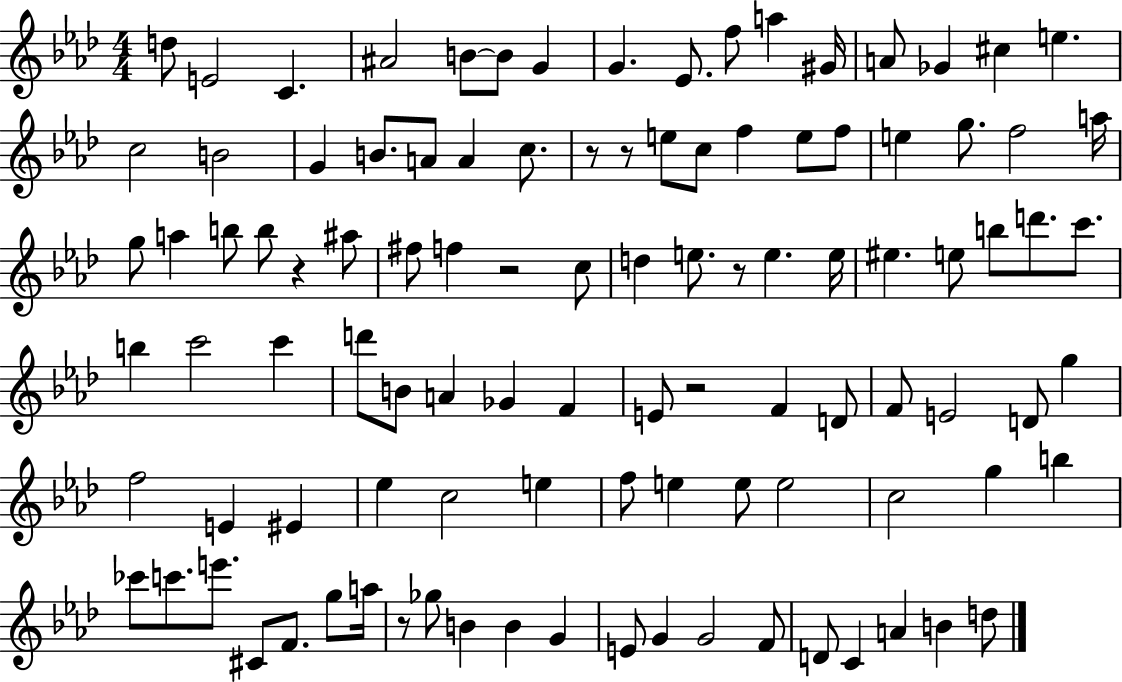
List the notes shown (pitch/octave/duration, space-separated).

D5/e E4/h C4/q. A#4/h B4/e B4/e G4/q G4/q. Eb4/e. F5/e A5/q G#4/s A4/e Gb4/q C#5/q E5/q. C5/h B4/h G4/q B4/e. A4/e A4/q C5/e. R/e R/e E5/e C5/e F5/q E5/e F5/e E5/q G5/e. F5/h A5/s G5/e A5/q B5/e B5/e R/q A#5/e F#5/e F5/q R/h C5/e D5/q E5/e. R/e E5/q. E5/s E#5/q. E5/e B5/e D6/e. C6/e. B5/q C6/h C6/q D6/e B4/e A4/q Gb4/q F4/q E4/e R/h F4/q D4/e F4/e E4/h D4/e G5/q F5/h E4/q E#4/q Eb5/q C5/h E5/q F5/e E5/q E5/e E5/h C5/h G5/q B5/q Cb6/e C6/e. E6/e. C#4/e F4/e. G5/e A5/s R/e Gb5/e B4/q B4/q G4/q E4/e G4/q G4/h F4/e D4/e C4/q A4/q B4/q D5/e